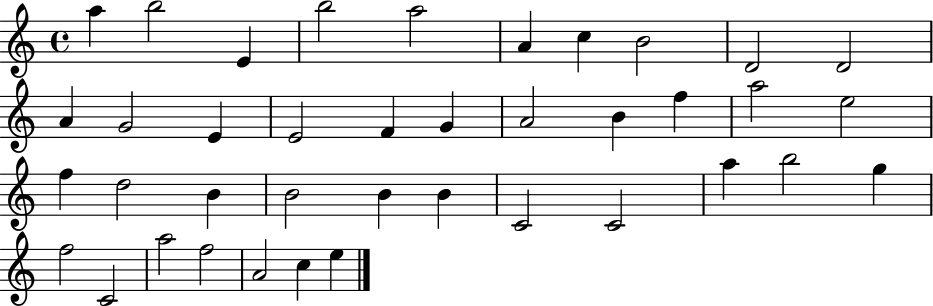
{
  \clef treble
  \time 4/4
  \defaultTimeSignature
  \key c \major
  a''4 b''2 e'4 | b''2 a''2 | a'4 c''4 b'2 | d'2 d'2 | \break a'4 g'2 e'4 | e'2 f'4 g'4 | a'2 b'4 f''4 | a''2 e''2 | \break f''4 d''2 b'4 | b'2 b'4 b'4 | c'2 c'2 | a''4 b''2 g''4 | \break f''2 c'2 | a''2 f''2 | a'2 c''4 e''4 | \bar "|."
}